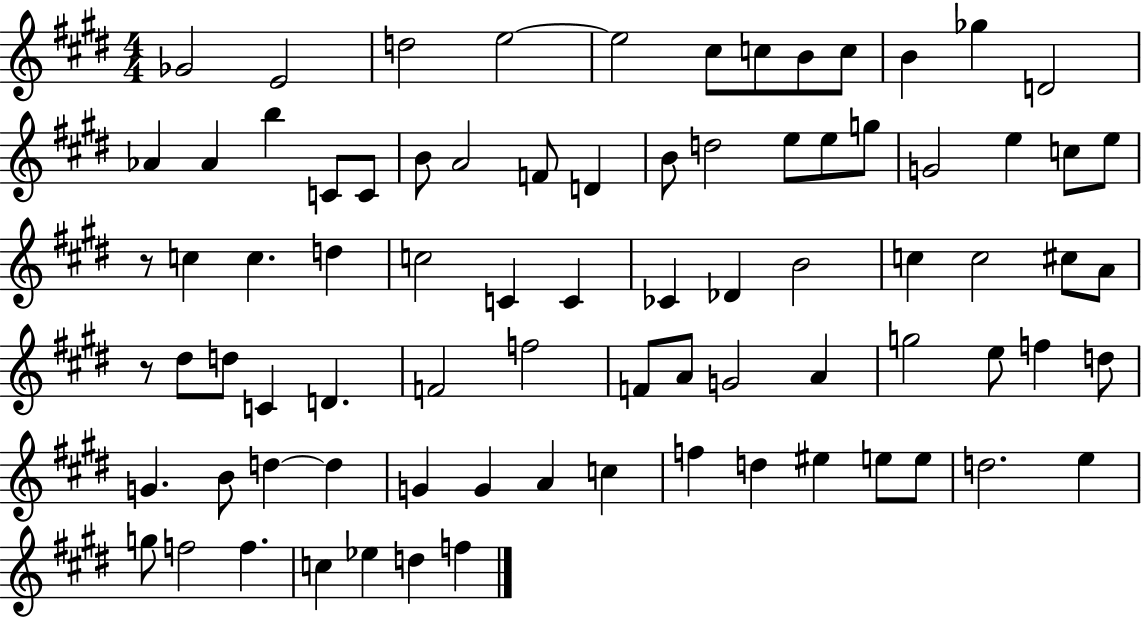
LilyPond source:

{
  \clef treble
  \numericTimeSignature
  \time 4/4
  \key e \major
  ges'2 e'2 | d''2 e''2~ | e''2 cis''8 c''8 b'8 c''8 | b'4 ges''4 d'2 | \break aes'4 aes'4 b''4 c'8 c'8 | b'8 a'2 f'8 d'4 | b'8 d''2 e''8 e''8 g''8 | g'2 e''4 c''8 e''8 | \break r8 c''4 c''4. d''4 | c''2 c'4 c'4 | ces'4 des'4 b'2 | c''4 c''2 cis''8 a'8 | \break r8 dis''8 d''8 c'4 d'4. | f'2 f''2 | f'8 a'8 g'2 a'4 | g''2 e''8 f''4 d''8 | \break g'4. b'8 d''4~ d''4 | g'4 g'4 a'4 c''4 | f''4 d''4 eis''4 e''8 e''8 | d''2. e''4 | \break g''8 f''2 f''4. | c''4 ees''4 d''4 f''4 | \bar "|."
}